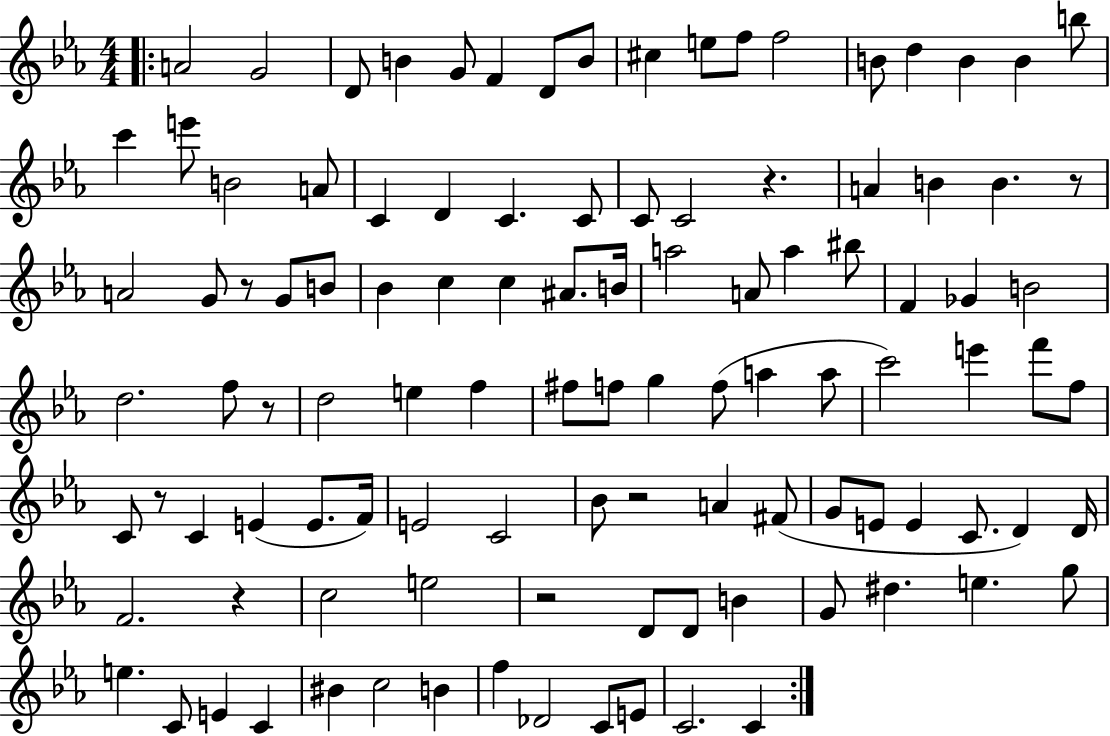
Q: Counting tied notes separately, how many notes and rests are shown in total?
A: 108